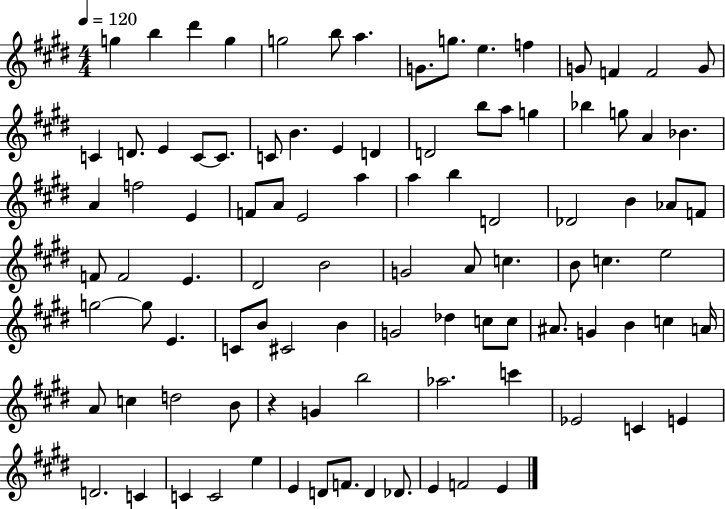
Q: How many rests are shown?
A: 1